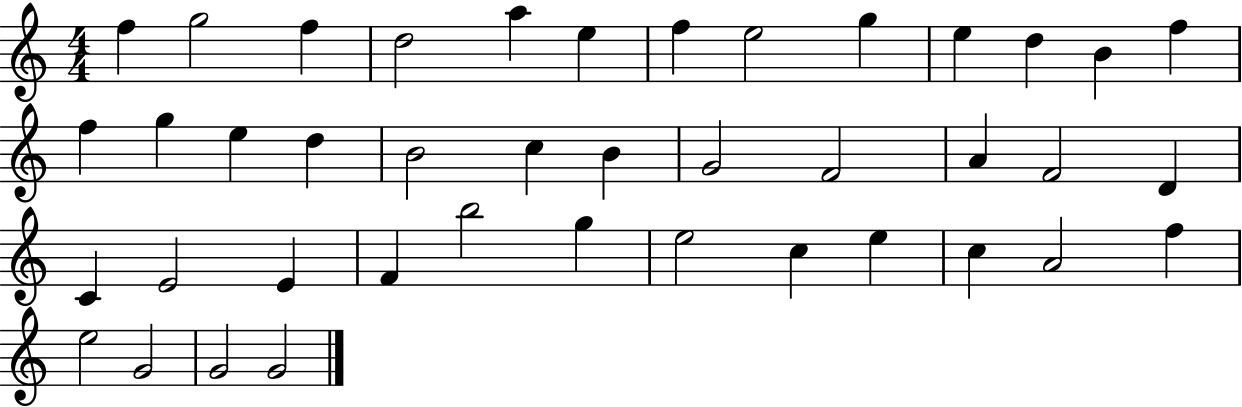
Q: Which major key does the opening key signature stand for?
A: C major